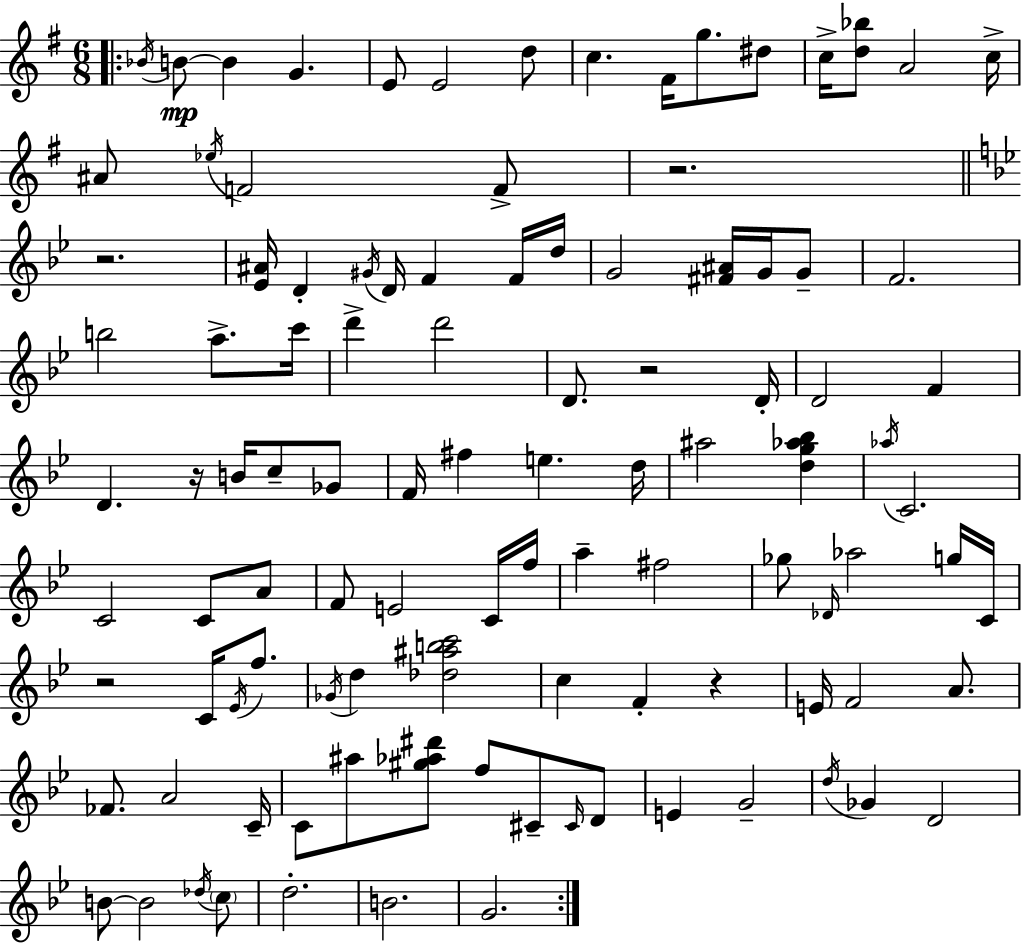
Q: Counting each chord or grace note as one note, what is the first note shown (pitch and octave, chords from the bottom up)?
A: Bb4